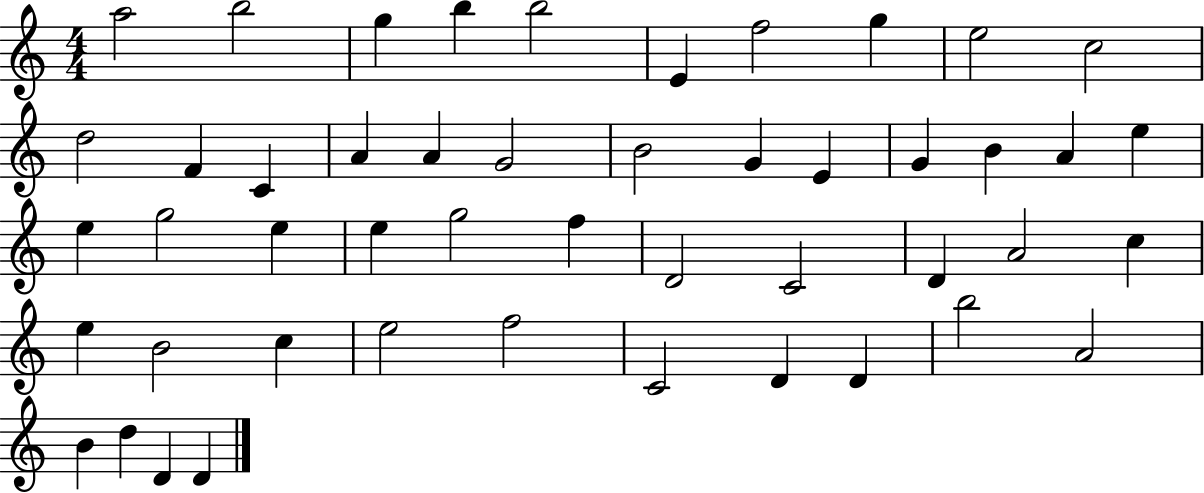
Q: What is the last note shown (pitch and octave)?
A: D4